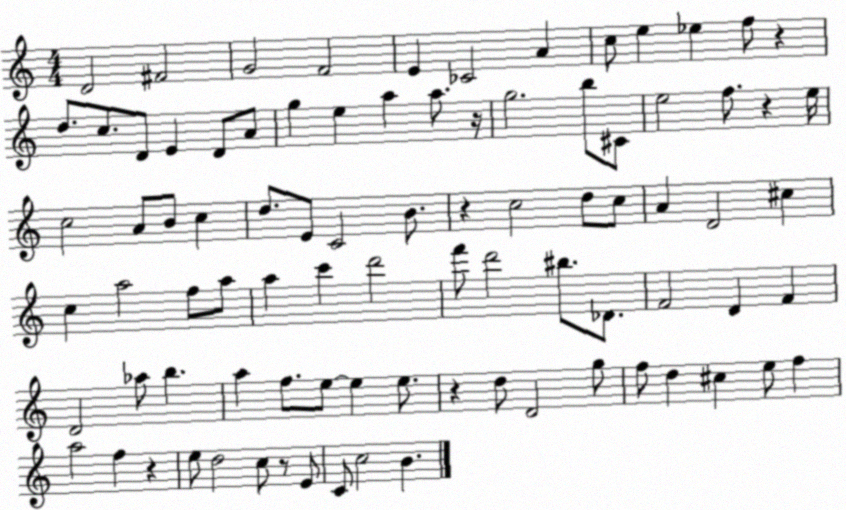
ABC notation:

X:1
T:
M:4/4
L:1/8
K:C
D4 ^F4 | G4 F4 | E2 _C4 A2 | c e2 _e2 f z2 |
d3/2 c3/2 D E2 D A | g2 e2 a2 a3/2 z/2 | g6 b ^C | e4 f3/2 z2 e/2 |
c4 A B c2 | d3/2 E C4 B3/2 | z2 c4 d c | A2 D4 ^c2 |
c2 a4 f a | a2 c'2 d'4 | f' d'4 ^b3/2 _D3/2 | F4 D2 F2 |
D4 _a b3 | a2 f3/2 e- e2 e3/2 | z2 d D4 g | f d2 ^c2 e f2 |
a4 f2 z2 | e d4 c z E | C c4 B3 |]